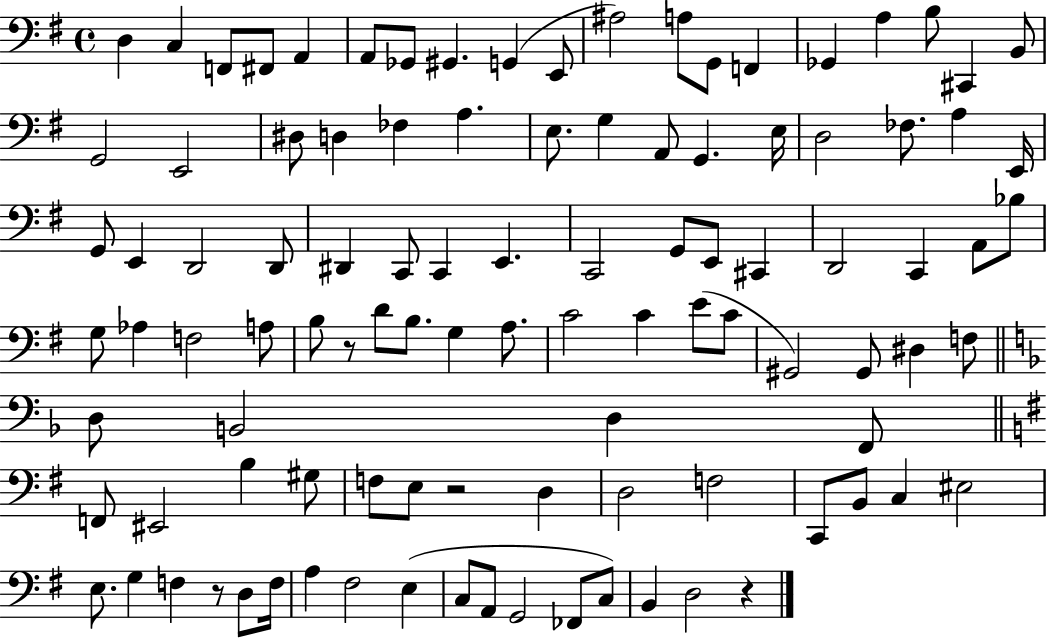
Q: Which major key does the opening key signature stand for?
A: G major